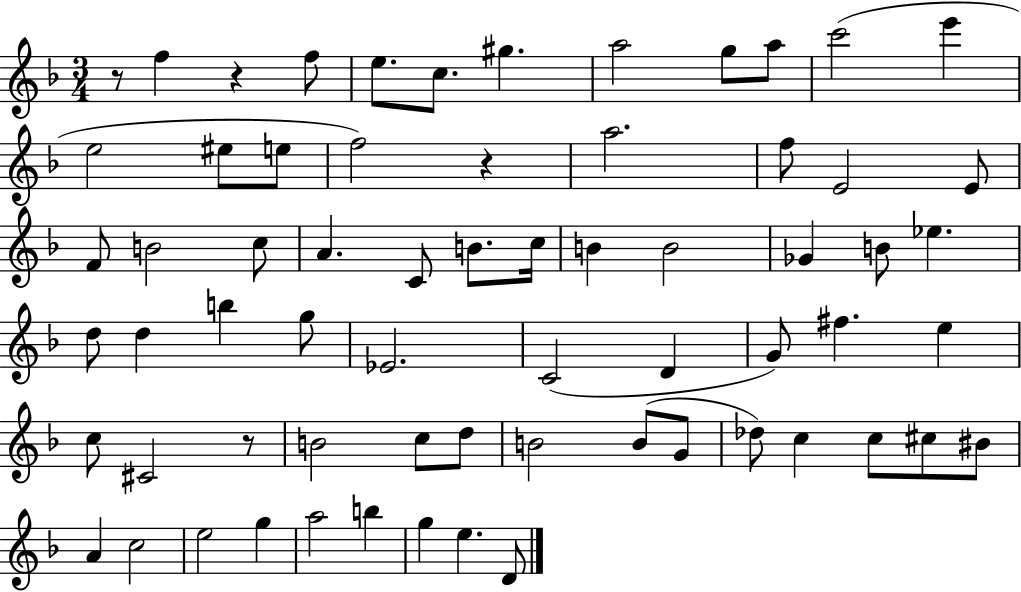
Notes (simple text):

R/e F5/q R/q F5/e E5/e. C5/e. G#5/q. A5/h G5/e A5/e C6/h E6/q E5/h E#5/e E5/e F5/h R/q A5/h. F5/e E4/h E4/e F4/e B4/h C5/e A4/q. C4/e B4/e. C5/s B4/q B4/h Gb4/q B4/e Eb5/q. D5/e D5/q B5/q G5/e Eb4/h. C4/h D4/q G4/e F#5/q. E5/q C5/e C#4/h R/e B4/h C5/e D5/e B4/h B4/e G4/e Db5/e C5/q C5/e C#5/e B#4/e A4/q C5/h E5/h G5/q A5/h B5/q G5/q E5/q. D4/e